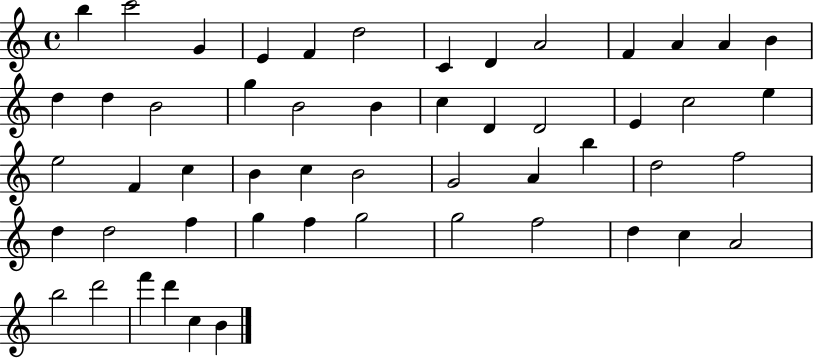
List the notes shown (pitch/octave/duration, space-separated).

B5/q C6/h G4/q E4/q F4/q D5/h C4/q D4/q A4/h F4/q A4/q A4/q B4/q D5/q D5/q B4/h G5/q B4/h B4/q C5/q D4/q D4/h E4/q C5/h E5/q E5/h F4/q C5/q B4/q C5/q B4/h G4/h A4/q B5/q D5/h F5/h D5/q D5/h F5/q G5/q F5/q G5/h G5/h F5/h D5/q C5/q A4/h B5/h D6/h F6/q D6/q C5/q B4/q